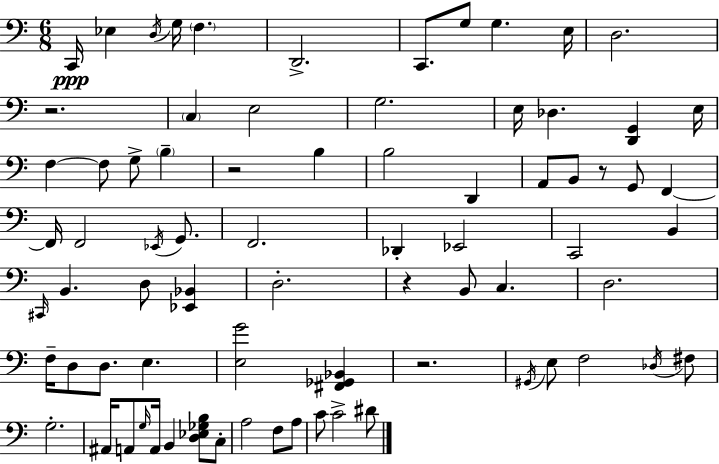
C2/s Eb3/q {D3/s} G3/s F3/q. D2/h. C2/e. G3/e G3/q. E3/s D3/h. R/h. C3/q E3/h G3/h. E3/s Db3/q. [D2,G2]/q E3/s F3/q F3/e G3/e B3/q R/h B3/q B3/h D2/q A2/e B2/e R/e G2/e F2/q F2/s F2/h {Eb2/s} G2/e. F2/h. Db2/q Eb2/h C2/h B2/q {C#2/s} B2/q. D3/e [Eb2,Bb2]/q D3/h. R/q B2/e C3/q. D3/h. F3/s D3/e D3/e. E3/q. [E3,G4]/h [F#2,Gb2,Bb2]/q R/h. {G#2/s} E3/e F3/h {Db3/s} F#3/e G3/h. A#2/s A2/e {G3/s} A2/s B2/q [D3,Eb3,Gb3,B3]/e C3/e A3/h F3/e A3/e C4/e C4/h D#4/e